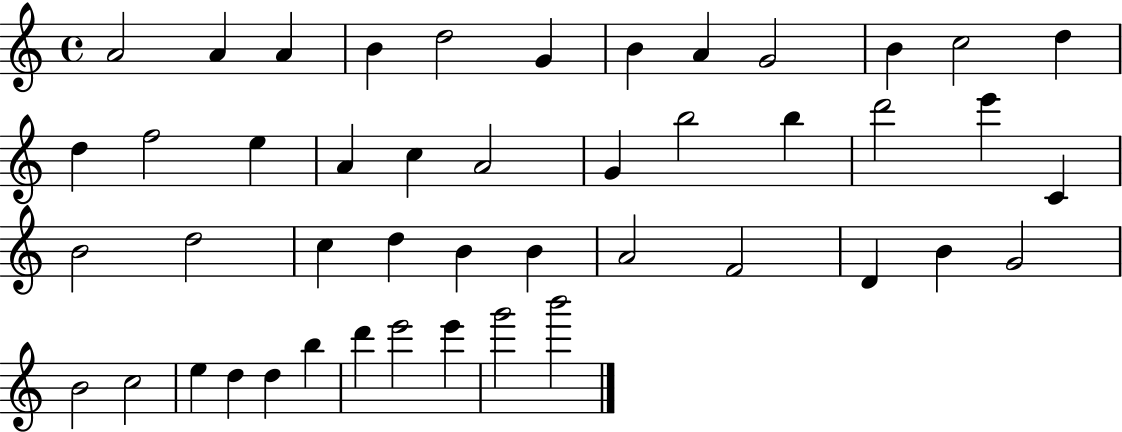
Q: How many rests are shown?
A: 0